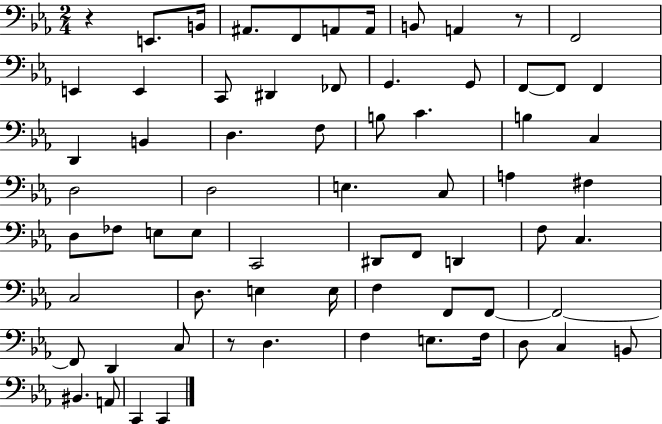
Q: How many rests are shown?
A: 3